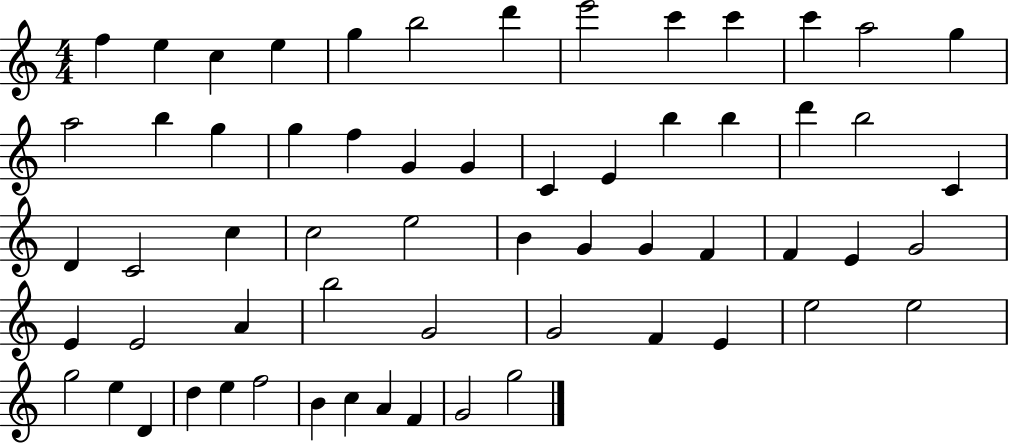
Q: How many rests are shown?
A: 0